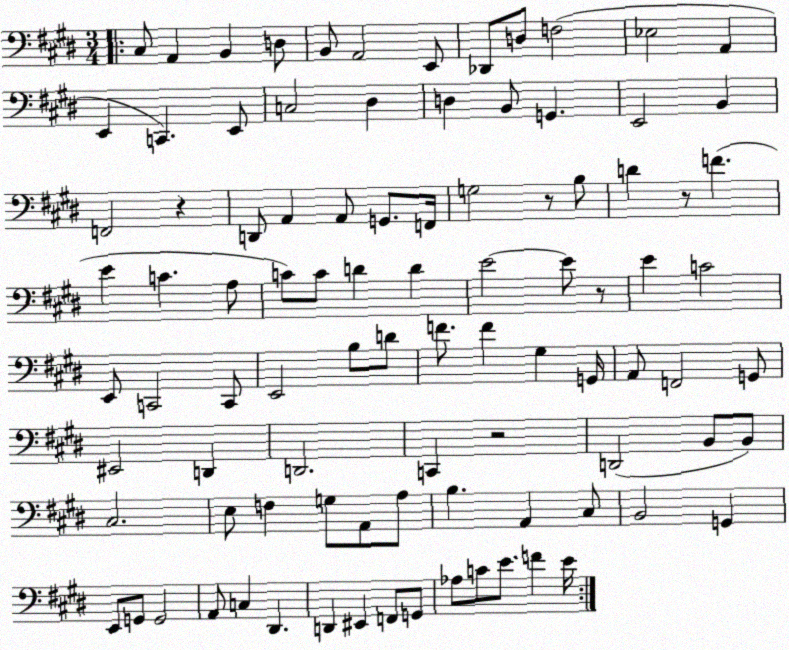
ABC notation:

X:1
T:
M:3/4
L:1/8
K:E clef=bass
|: C, A,,2 B,,2 =D, | B,, A,,4 E,, | _D,, =D, (=F,4 | _E,4 A,,2 |
E,,2 =C,,3) E,, | =C,4 D,2 | =D,2 B,, =G,,3 | E,,4 B,,2 |
=F,,4 z2 | =D,, A,,2 A,, =G,,3/2 =F,,/2 | =G,4 z B, | =D2 z (=F3 |
E2 =C3 A, | =C) =C =D2 =D2 | E4- E z | E2 =C4 |
E,, =C,,4 =C,, | E,,4 B, =D | =F3/2 =F2 G,2 =G,,/2 | A,, =F,,4 =G,, |
^E,,4 =D,,2 | =D,,6 | =C,,2 z4 | (=D,,4 B,, B,,) |
C,6 | E, =F,2 =G, A,, A, | B,3 A,,2 C, | B,,4 =G,,2 |
E,, =G,, =G,,4 | A,, =C,2 D,,3 | =D,,2 ^E,,2 =F,, =G,, | _A, =C E3/2 =F2 E/2 :|